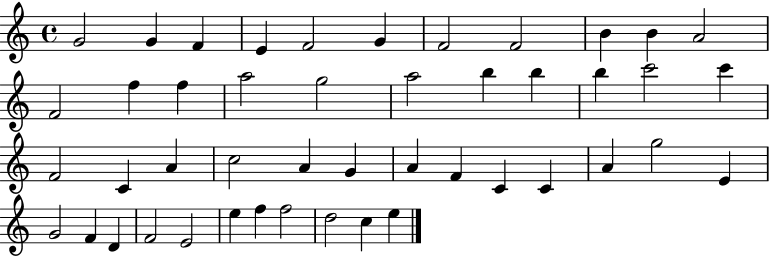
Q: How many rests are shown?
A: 0